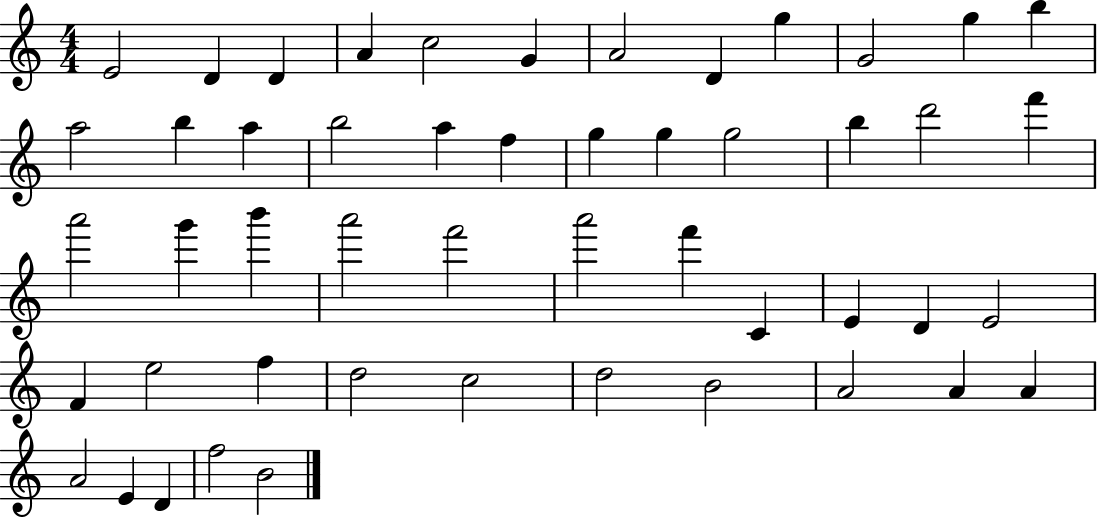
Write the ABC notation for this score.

X:1
T:
M:4/4
L:1/8
K:C
E4 D2 D2 | A2 c4 G2 | A4 D2 g2 | G4 g2 b2 |
a4 b2 a2 | b4 a2 f2 | g2 g2 g4 | b2 d'4 f'2 |
a'4 g'2 b'2 | a'4 f'4 | a'4 f'2 C2 | E2 D2 E4 |
F2 e4 f2 | d4 c4 | d4 B4 | A4 A2 A2 |
A4 E2 D2 | f4 B4 |]